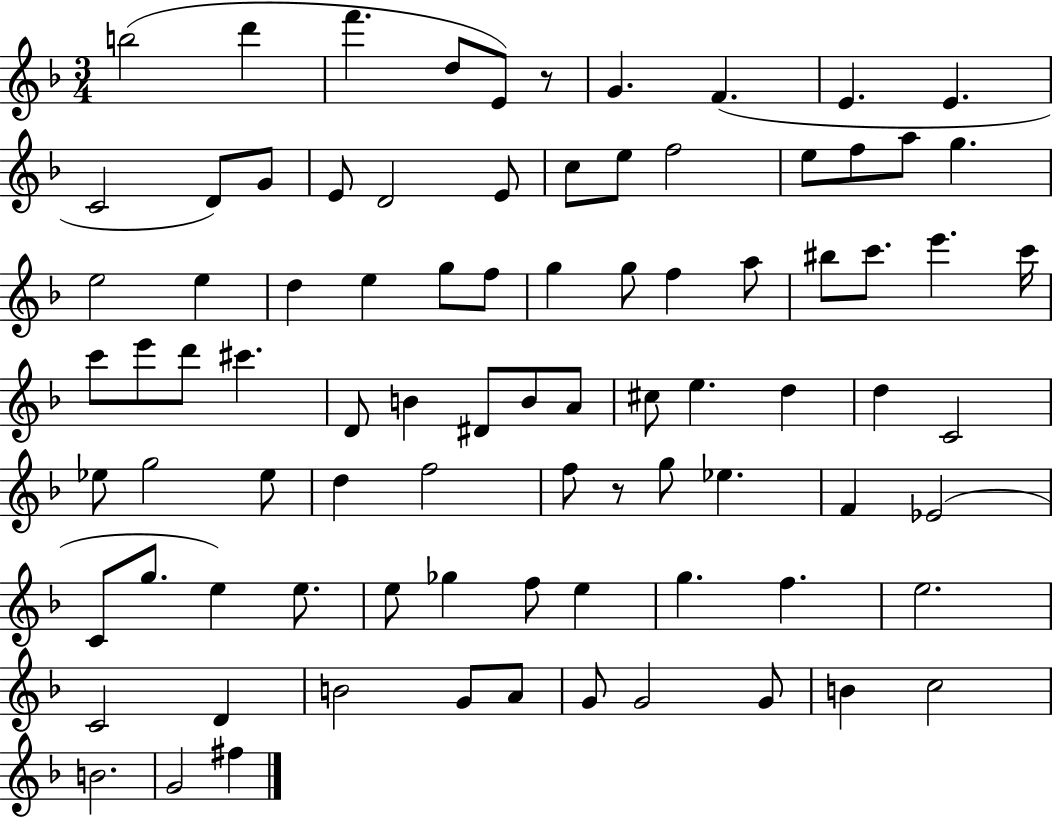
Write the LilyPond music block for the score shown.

{
  \clef treble
  \numericTimeSignature
  \time 3/4
  \key f \major
  b''2( d'''4 | f'''4. d''8 e'8) r8 | g'4. f'4.( | e'4. e'4. | \break c'2 d'8) g'8 | e'8 d'2 e'8 | c''8 e''8 f''2 | e''8 f''8 a''8 g''4. | \break e''2 e''4 | d''4 e''4 g''8 f''8 | g''4 g''8 f''4 a''8 | bis''8 c'''8. e'''4. c'''16 | \break c'''8 e'''8 d'''8 cis'''4. | d'8 b'4 dis'8 b'8 a'8 | cis''8 e''4. d''4 | d''4 c'2 | \break ees''8 g''2 ees''8 | d''4 f''2 | f''8 r8 g''8 ees''4. | f'4 ees'2( | \break c'8 g''8. e''4) e''8. | e''8 ges''4 f''8 e''4 | g''4. f''4. | e''2. | \break c'2 d'4 | b'2 g'8 a'8 | g'8 g'2 g'8 | b'4 c''2 | \break b'2. | g'2 fis''4 | \bar "|."
}